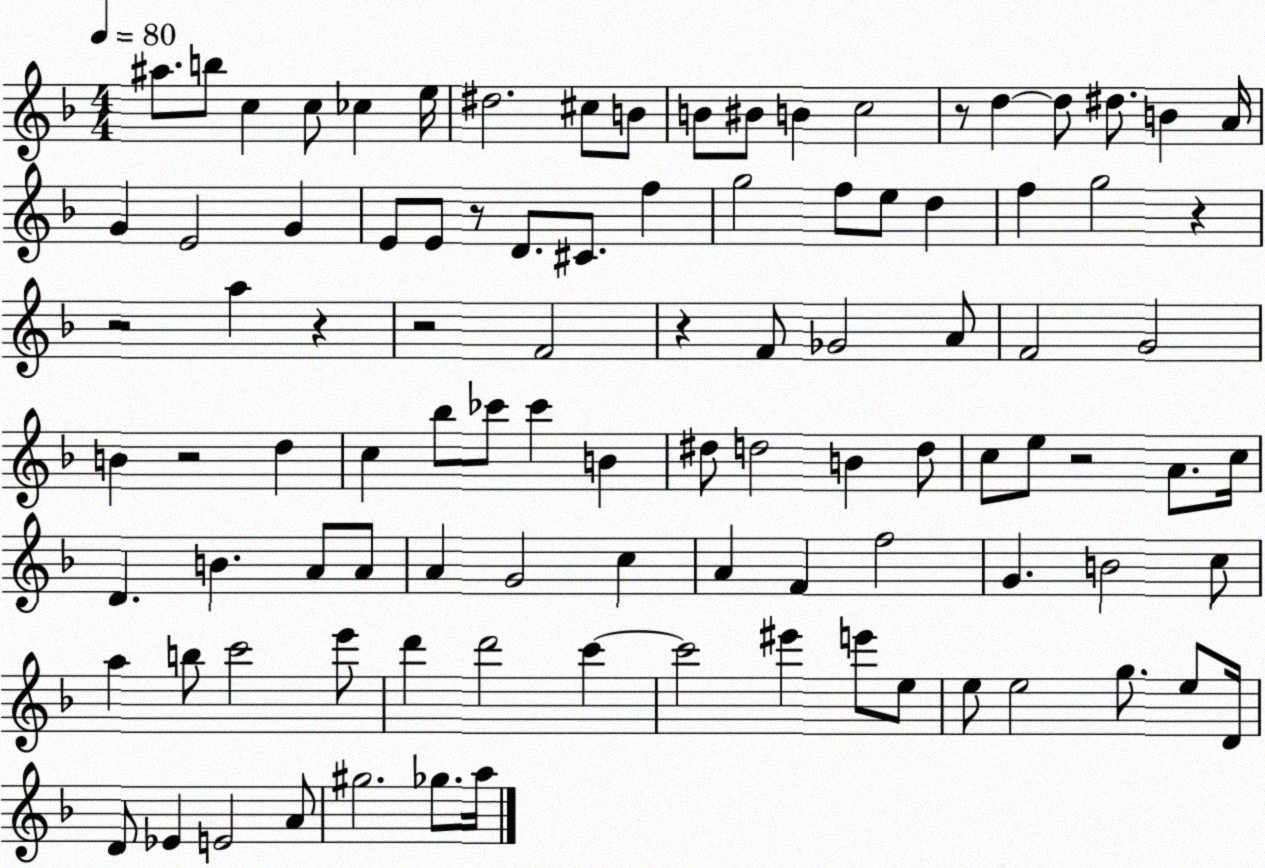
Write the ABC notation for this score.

X:1
T:
M:4/4
L:1/8
Q:1/4=80
K:F
^a3/2 =b c2 c _c2 e/2 | ^d6 ^c =B | =B ^B =B2 c4 | z d2- d ^d3/2 =B2 A/2 |
G2 E4 G2 | E E z D3/2 ^C3/2 f2 | g4 f e d2 | f2 g4 z2 |
z4 a2 z2 | z4 F4 | z2 F _G4 A | F4 G4 |
=B2 z4 d2 | c2 b _c' _c'2 =B2 | ^d =d4 =B2 =d | c e z4 A3/2 c/2 |
D3 =B3 A A | A2 G4 c2 | A2 F2 f4 | G3 =B4 c |
a2 =b c'4 e' | d'2 d'4 c'2- | c'4 ^e'2 =e' =e | e e4 g3/2 e D/2 |
D _E2 =E4 A | ^g6 _g3/2 a/2 |]